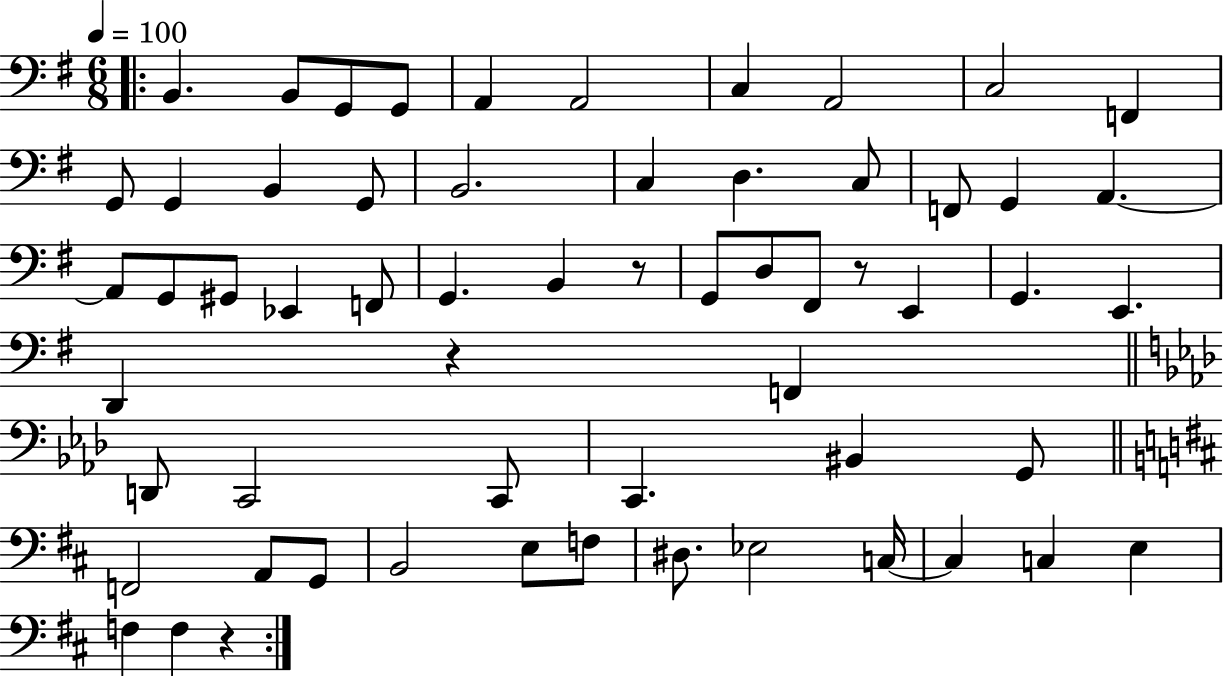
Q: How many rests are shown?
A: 4